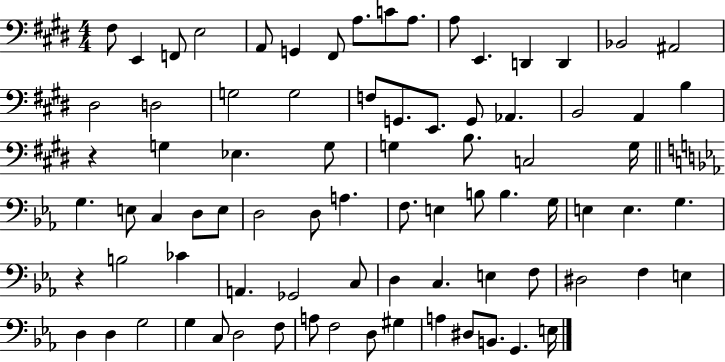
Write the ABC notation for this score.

X:1
T:
M:4/4
L:1/8
K:E clef=bass
F, E,,2 =F,, E,4 | A,, =G,,2 F,, A,3/2 =C A,3/2 | A, E,,3 =D,,2 =D,,2 | _B,,4 ^A,,4 |
D,4 =D,4 | =G,4 =G,4 | =F, =G,,3/2 E,,3/2 =G,, _A,,3 | B,,4 A,,2 B,2 |
z2 =G,2 _E,3 =G, | =G,2 B,3/2 =C,4 =G,/2 ||
K:Eb clef=bass
G,3 =E, C,2 D, =E, | D,4 D, =A,3 | F,3/2 =E,2 =B, =B,3 G,/2 | =E,2 =E,3 G,3 |
z2 =B,4 _C2 | =A,,3 _G,,4 C, | D,2 C,3 =E,2 F, | ^D,4 F,2 =E,2 |
D,2 D,2 G,4 | G,2 C, D,4 F, | =A, F,4 D, ^G,2 | =A,2 ^D, =B,,3/2 G,,3 =E,/2 |]